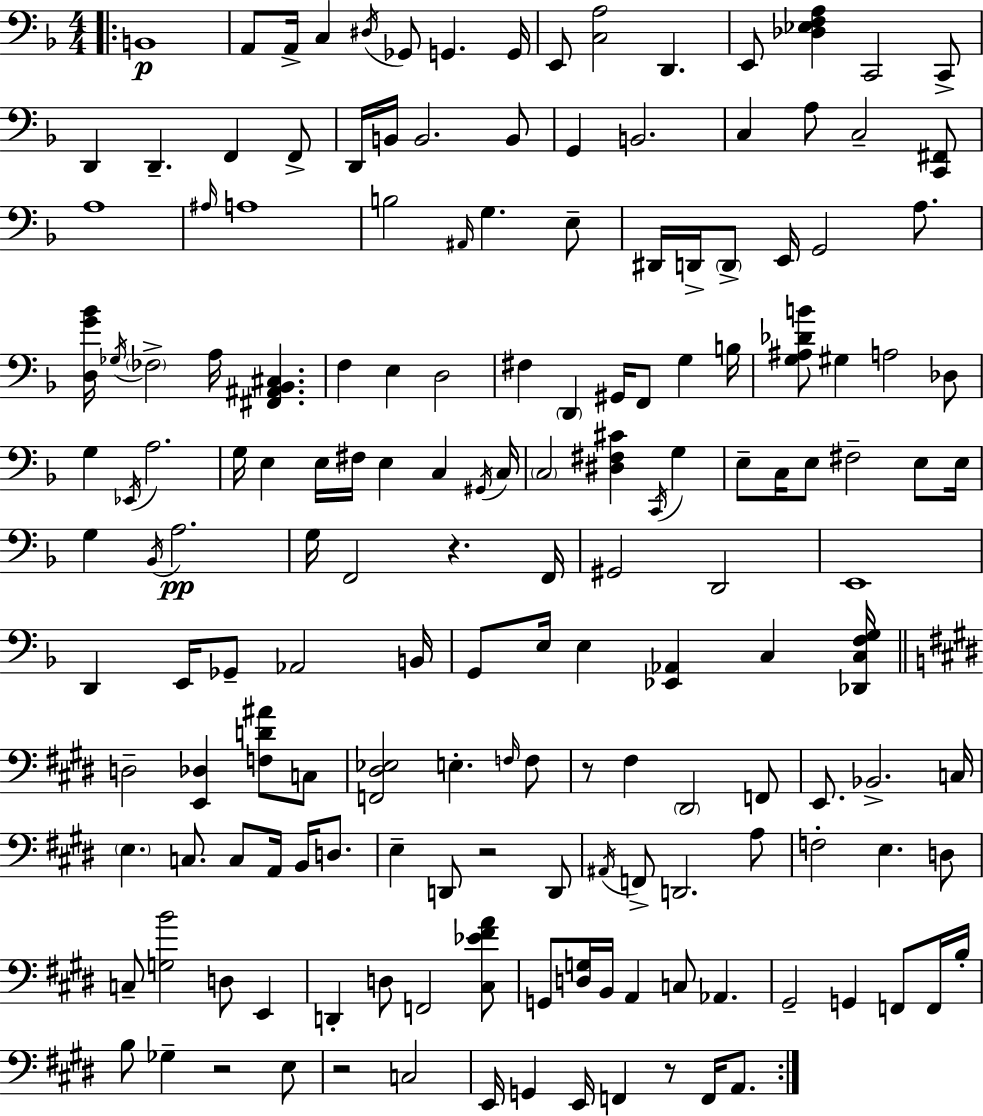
{
  \clef bass
  \numericTimeSignature
  \time 4/4
  \key f \major
  \repeat volta 2 { \bar ".|:" b,1\p | a,8 a,16-> c4 \acciaccatura { dis16 } ges,8 g,4. g,16 | e,8 <c a>2 d,4. | e,8 <des ees f a>4 c,2 c,8-> | \break d,4 d,4.-- f,4 f,8-> | d,16 b,16 b,2. b,8 | g,4 b,2. | c4 a8 c2-- <c, fis,>8 | \break a1 | \grace { ais16 } a1 | b2 \grace { ais,16 } g4. e8-- | dis,16 d,16-> \parenthesize d,8-> e,16 g,2 a8. | \break <d g' bes'>16 \acciaccatura { ges16 } \parenthesize fes2-> a16 <fis, ais, bes, cis>4. | f4 e4 d2 | fis4 \parenthesize d,4 gis,16 f,8 g4 b16 | <g ais des' b'>8 gis4 a2 des8 | \break g4 \acciaccatura { ees,16 } a2. | g16 e4 e16 fis16 e4 c4 \acciaccatura { gis,16 } c16 | \parenthesize c2 <dis fis cis'>4 \acciaccatura { c,16 } g4 | e8-- c16 e8 fis2-- e8 e16 | \break g4 \acciaccatura { bes,16 } a2.\pp | g16 f,2 r4. f,16 | gis,2 d,2 | e,1 | \break d,4 e,16 ges,8-- aes,2 b,16 | g,8 e16 e4 <ees, aes,>4 c4 <des, c f g>16 | \bar "||" \break \key e \major d2-- <e, des>4 <f d' ais'>8 c8 | <f, dis ees>2 e4.-. \grace { f16 } f8 | r8 fis4 \parenthesize dis,2 f,8 | e,8. bes,2.-> c16 | \break \parenthesize e4. c8. c8 a,16 b,16 d8. | e4-- d,8 r2 d,8 | \acciaccatura { ais,16 } f,8-> d,2. a8 | f2-. e4. d8 | \break c8-- <g b'>2 d8 e,4 | d,4-. d8 f,2 <cis ees' fis' a'>8 | g,8 <d g>16 b,16 a,4 c8 aes,4. | gis,2-- g,4 f,8 f,16 b16-. | \break b8 ges4-- r2 e8 | r2 c2 | e,16 g,4 e,16 f,4 r8 f,16 a,8. | }
}